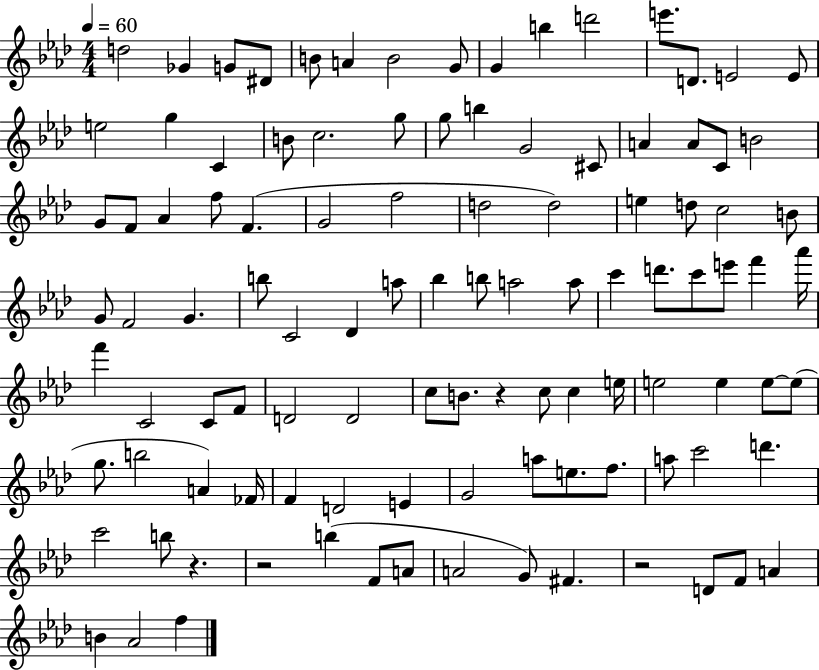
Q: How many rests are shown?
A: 4